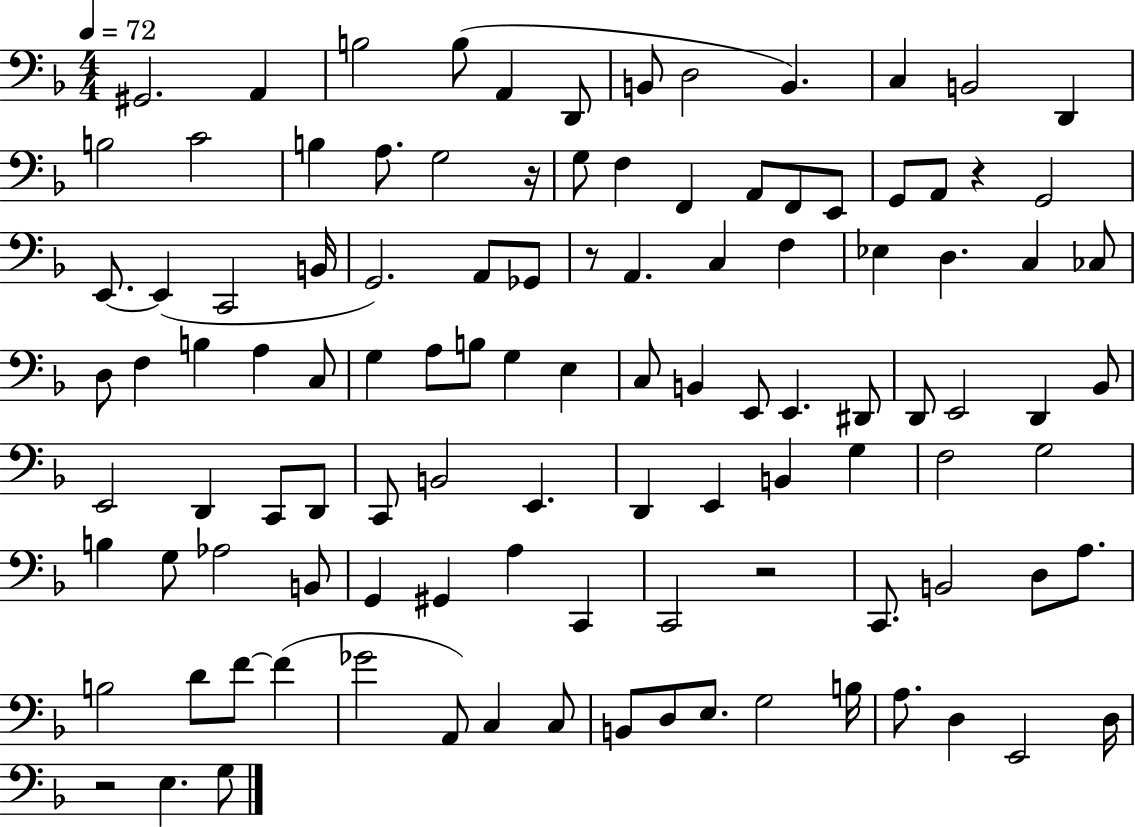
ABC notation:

X:1
T:
M:4/4
L:1/8
Q:1/4=72
K:F clef=bass
^G,,6 A,,2 | =B,4 (=B, A,,2 D,, | =B,, D,4 =B,,3) | C,2 =B,,4 D,,2 |
=B,4 C4 | =B,2 A,3/2 G,4 z/2 | G, F,2 F,,2 A,, F,, E,, | G,, A,, z2 G,,4 |
E,,3/2- (E,,2 C,,4 =B,,/2 | G,,6) A,, _G,, | z A,,3 C,2 F,2 | _E,2 D,3 C,2 _C, |
D, F,2 =B,2 A,2 C, | G,2 A, =B, G,2 E,2 | C, =B,,2 E,, E,,3 ^D,, | D,, E,,4 D,,2 B,, |
E,,4 D,,2 C,, D,, | C,, =B,,4 E,,3 | D,,2 E,,2 =B,,2 G,2 | F,4 G,4 |
=B,2 G, _A,4 =B,, | G,,2 ^G,,2 A,2 C,,2 | C,,4 z4 | C,,3/2 =B,,4 D, A,3/2 |
=B,4 D F- (F2 | _G4 A,,) C,2 C, | =B,, D, E,3/2 G,4 =B,/2 | A,3/2 D,2 E,,4 D,/2 |
z4 E,3 G, |]